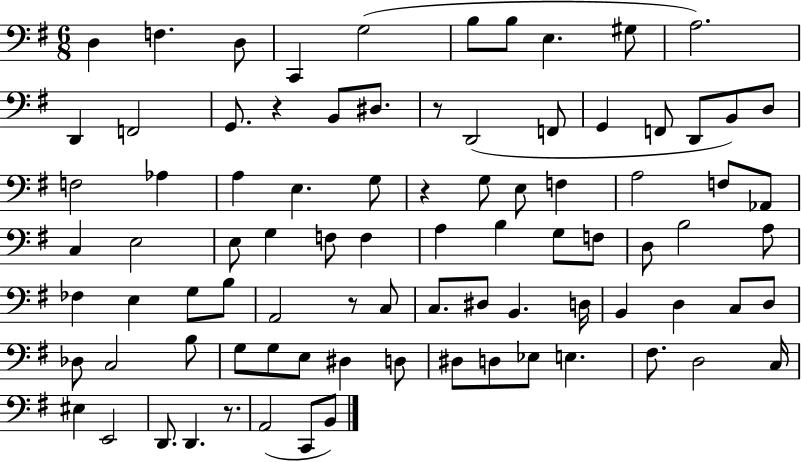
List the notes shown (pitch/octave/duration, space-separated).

D3/q F3/q. D3/e C2/q G3/h B3/e B3/e E3/q. G#3/e A3/h. D2/q F2/h G2/e. R/q B2/e D#3/e. R/e D2/h F2/e G2/q F2/e D2/e B2/e D3/e F3/h Ab3/q A3/q E3/q. G3/e R/q G3/e E3/e F3/q A3/h F3/e Ab2/e C3/q E3/h E3/e G3/q F3/e F3/q A3/q B3/q G3/e F3/e D3/e B3/h A3/e Fb3/q E3/q G3/e B3/e A2/h R/e C3/e C3/e. D#3/e B2/q. D3/s B2/q D3/q C3/e D3/e Db3/e C3/h B3/e G3/e G3/e E3/e D#3/q D3/e D#3/e D3/e Eb3/e E3/q. F#3/e. D3/h C3/s E#3/q E2/h D2/e. D2/q. R/e. A2/h C2/e B2/e